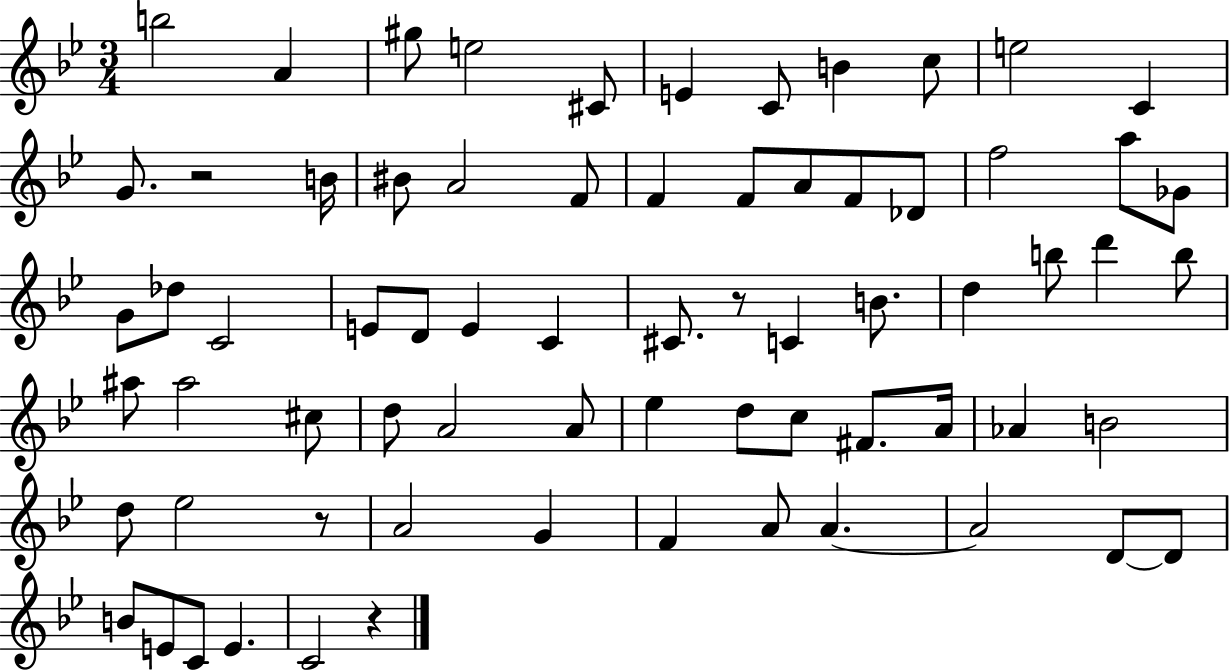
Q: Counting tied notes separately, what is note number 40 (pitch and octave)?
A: A#5